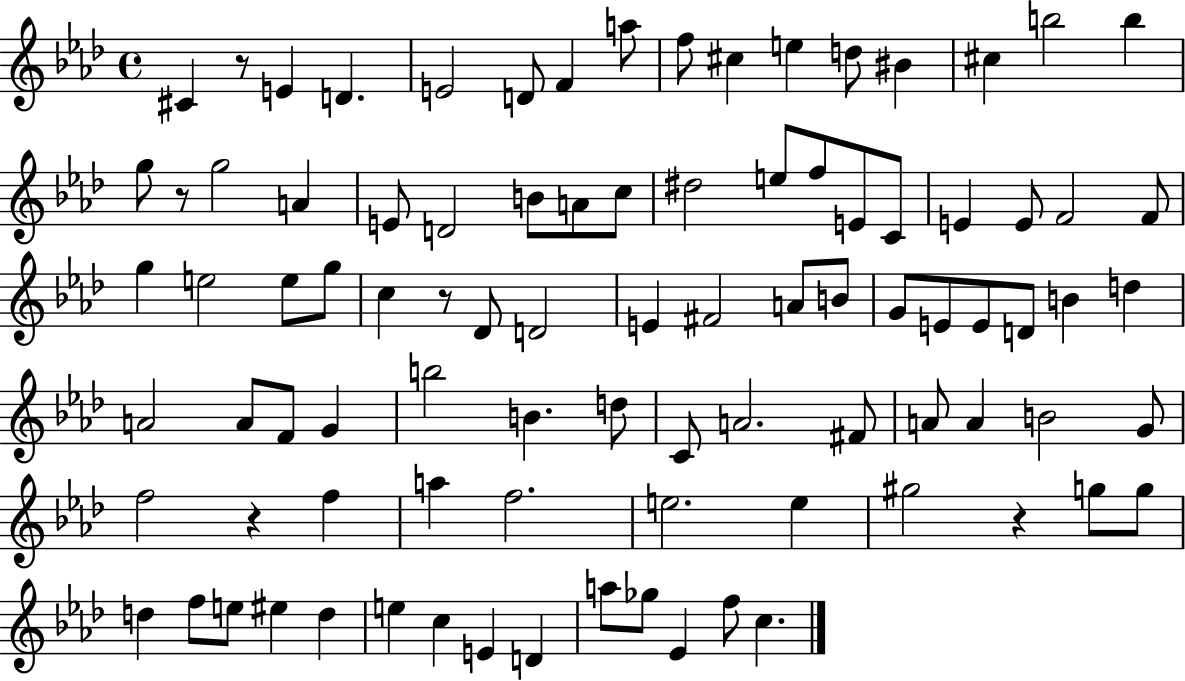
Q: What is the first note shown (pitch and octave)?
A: C#4